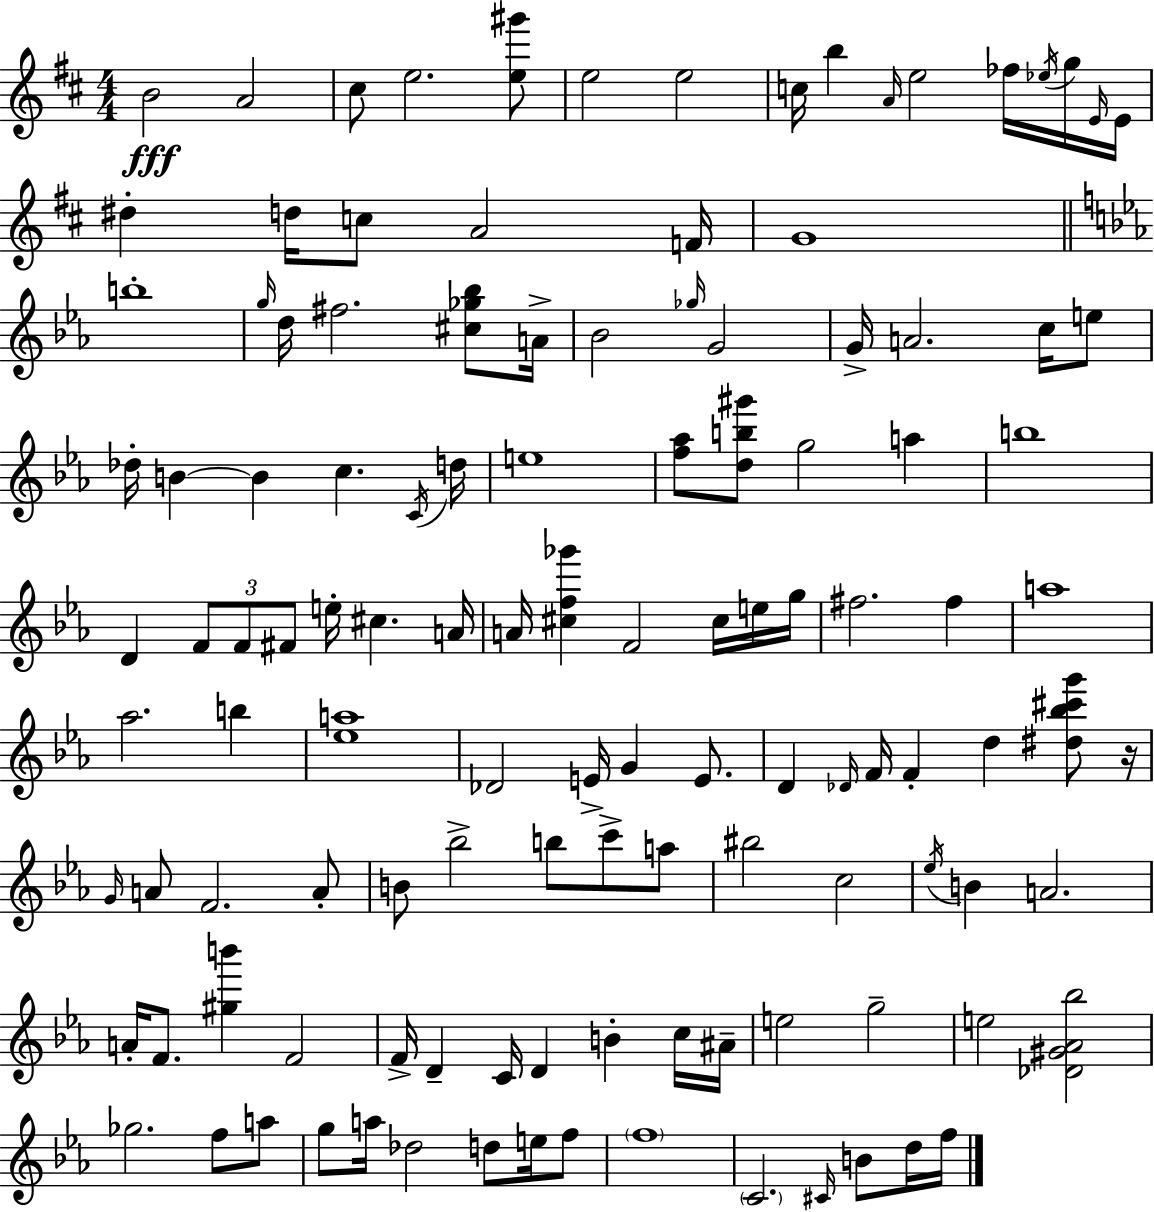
X:1
T:
M:4/4
L:1/8
K:D
!fff!B4 A4 | c e6 [e^g'] | e4 e4 | =c/2 b2 {A/2} e4 _f/2 {/_e/2} g/2 {=E/2} =E/2 |
.^d2 =d/2 =c A4 =F/2 | G8 ||
K:Eb
.=b8 | {g/2} d/2 ^f6 [^c_gb] !accent!=A/2 | B4 {_g/2} =G4 | !accent!G/2 =A6 c/2 =e |
._d/2 =B2- =B2 c3 {/C/2} =d/2 | =e8 | [fa] [d=b^g'] =g4 =a2 | =b8 |
D2 (3F F ^F .=e/2 ^c3 =A/2 | =A/2 [^cf_g']2 F4 ^c/2 =e/2 =g/2 | ^f6 ^f2 | =a8 |
a6 =b2 | [e=a]8 | _D4 !accent!=E/2 G2 =E3/2 | D2 {_D/2} F/2 .F2 =d2 [^db^c'g'] z/2 |
{G/2} =A F6 .=A | =B !accent!_b4 =b !accent!c' =a | ^b4 c4 | {/e/2} =B2 =A6 |
.=A/2 F3/2 [^g=b']2 F4 | !accent!F/2 !tenuto!D2 C/2 D2 .=B2 c/2 !tenuto!^A/2 | =e4 !tenuto!g4 | =e4 [_D^GAb]4 |
_g6 f =a | g =a/2 _d4 =d =e/2 f | f8 | C6 {^C/2} =B d/2 f/2 |]